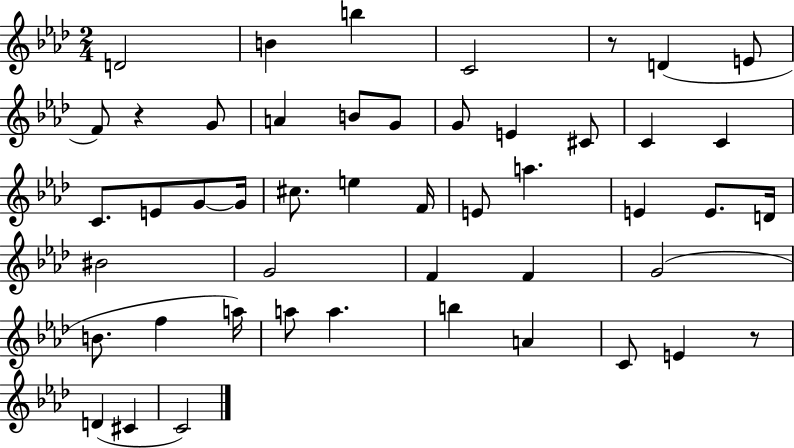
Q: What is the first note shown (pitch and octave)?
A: D4